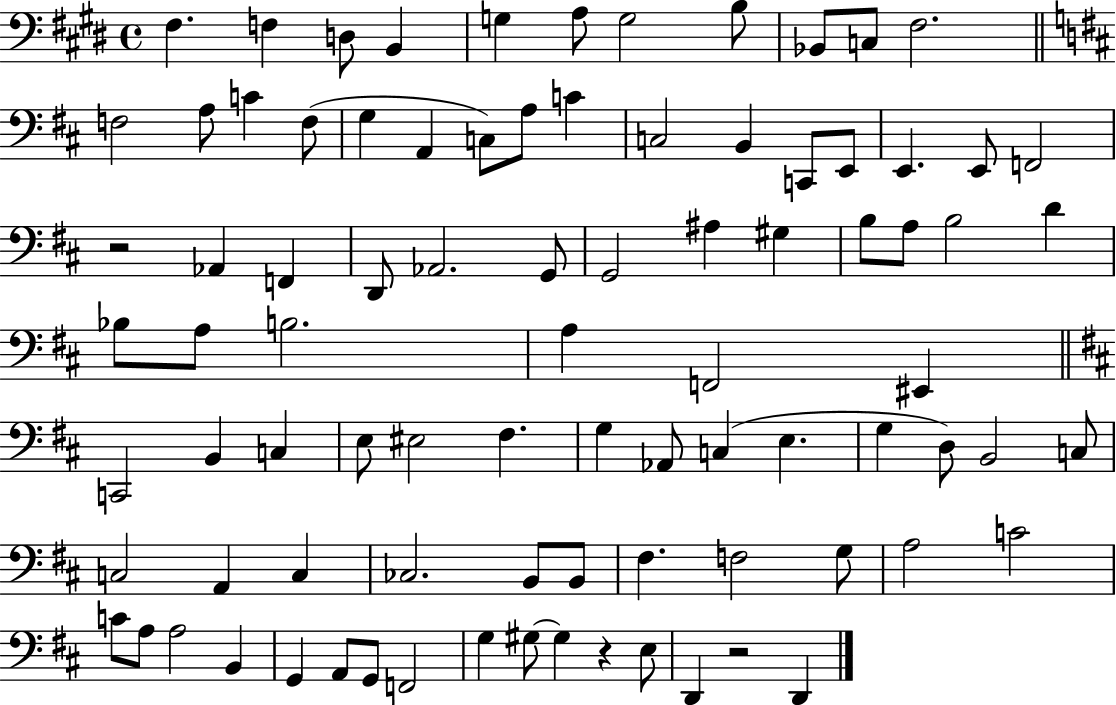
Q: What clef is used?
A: bass